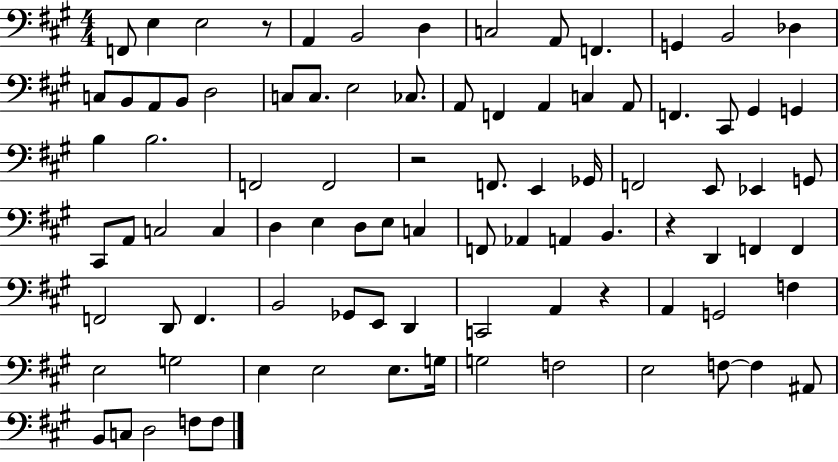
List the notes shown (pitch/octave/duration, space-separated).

F2/e E3/q E3/h R/e A2/q B2/h D3/q C3/h A2/e F2/q. G2/q B2/h Db3/q C3/e B2/e A2/e B2/e D3/h C3/e C3/e. E3/h Cb3/e. A2/e F2/q A2/q C3/q A2/e F2/q. C#2/e G#2/q G2/q B3/q B3/h. F2/h F2/h R/h F2/e. E2/q Gb2/s F2/h E2/e Eb2/q G2/e C#2/e A2/e C3/h C3/q D3/q E3/q D3/e E3/e C3/q F2/e Ab2/q A2/q B2/q. R/q D2/q F2/q F2/q F2/h D2/e F2/q. B2/h Gb2/e E2/e D2/q C2/h A2/q R/q A2/q G2/h F3/q E3/h G3/h E3/q E3/h E3/e. G3/s G3/h F3/h E3/h F3/e F3/q A#2/e B2/e C3/e D3/h F3/e F3/e